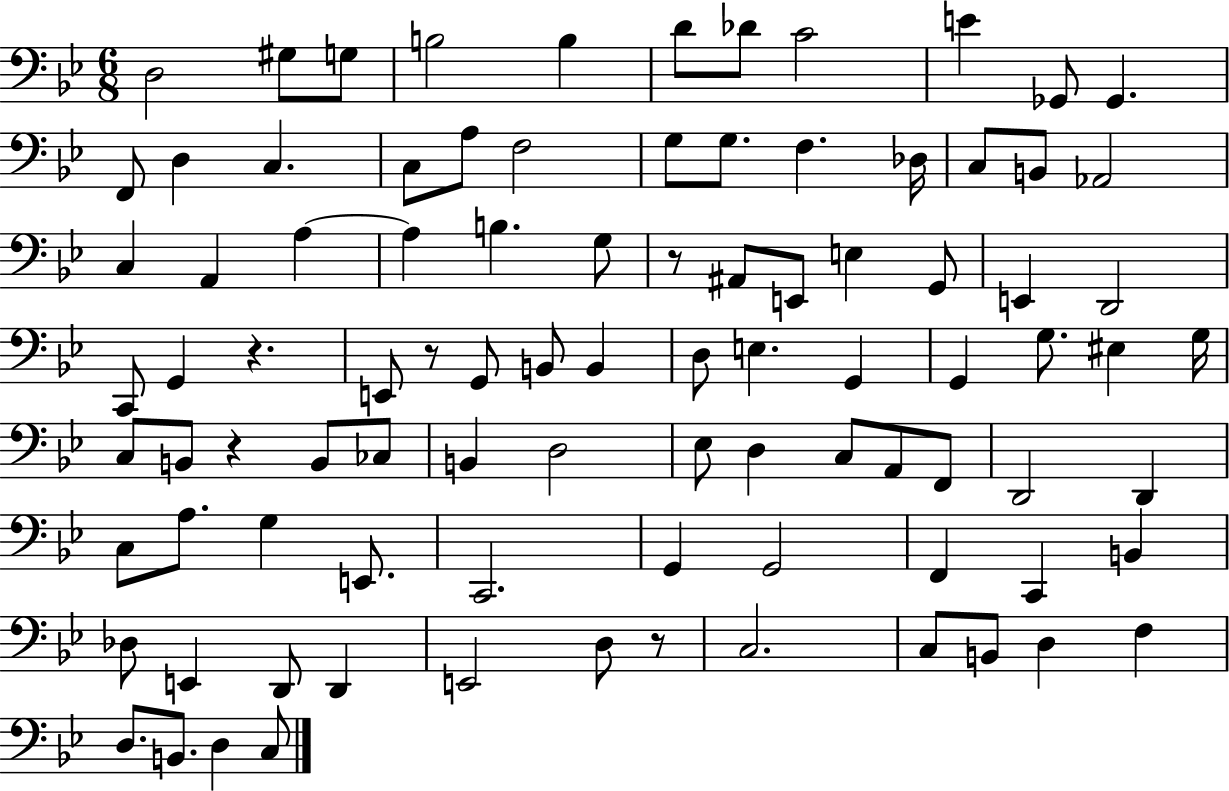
{
  \clef bass
  \numericTimeSignature
  \time 6/8
  \key bes \major
  d2 gis8 g8 | b2 b4 | d'8 des'8 c'2 | e'4 ges,8 ges,4. | \break f,8 d4 c4. | c8 a8 f2 | g8 g8. f4. des16 | c8 b,8 aes,2 | \break c4 a,4 a4~ | a4 b4. g8 | r8 ais,8 e,8 e4 g,8 | e,4 d,2 | \break c,8 g,4 r4. | e,8 r8 g,8 b,8 b,4 | d8 e4. g,4 | g,4 g8. eis4 g16 | \break c8 b,8 r4 b,8 ces8 | b,4 d2 | ees8 d4 c8 a,8 f,8 | d,2 d,4 | \break c8 a8. g4 e,8. | c,2. | g,4 g,2 | f,4 c,4 b,4 | \break des8 e,4 d,8 d,4 | e,2 d8 r8 | c2. | c8 b,8 d4 f4 | \break d8. b,8. d4 c8 | \bar "|."
}